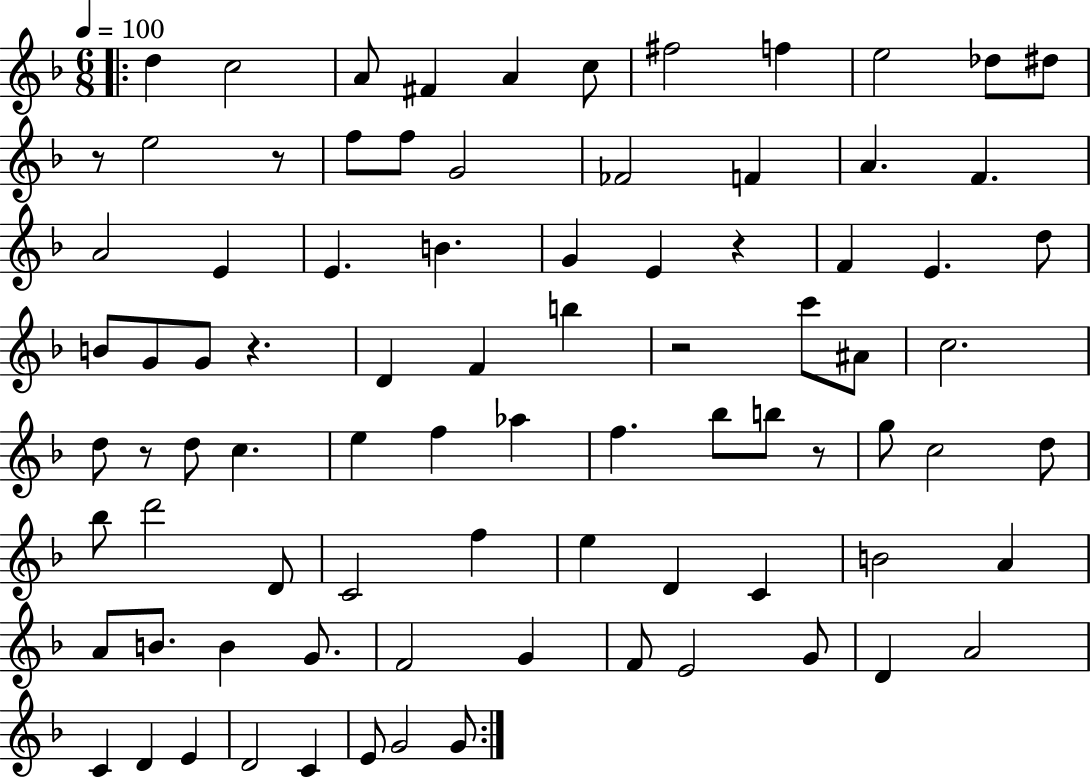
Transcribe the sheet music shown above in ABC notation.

X:1
T:
M:6/8
L:1/8
Q:1/4=100
K:F
|: d2 c4 | A ^F2 A2 c | ^f4 =f2 | e4 _d ^d |
z e4 z | f f G4 | _F4 =F2 | A3 F3 |
A4 E2 | E3 =B3 | G2 E2 z2 | F2 E3 d |
=B G G z3 | D2 F2 =b2 | z4 c' ^A | c6 |
d z d c3 | e2 f2 _a2 | f3 b =b z | g c4 d |
b d'4 D | C4 f2 | e2 D2 C2 | =B4 A2 |
A =B3/2 =B2 G3/2 | F4 G2 | F E4 G | D2 A4 |
C2 D2 E2 | D4 C2 | E G4 G :|